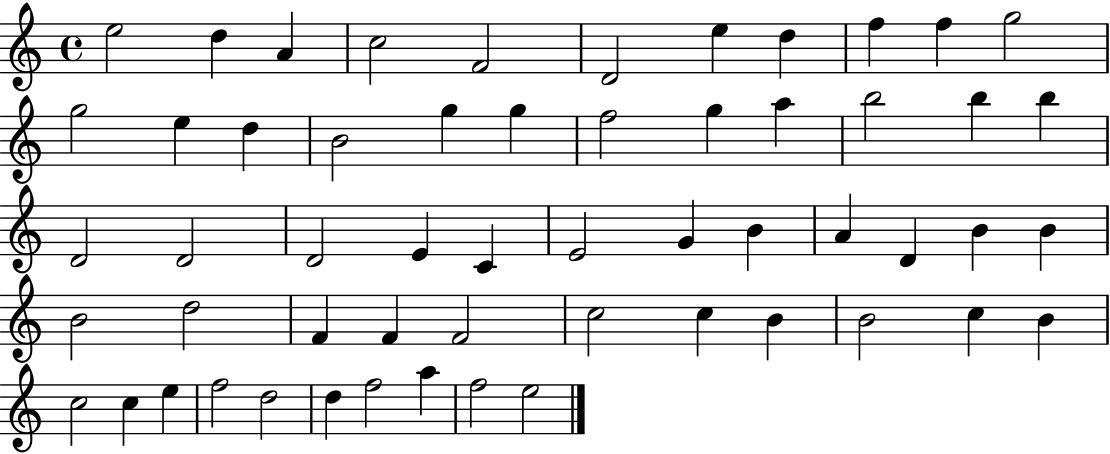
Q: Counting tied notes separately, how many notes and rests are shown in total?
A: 56